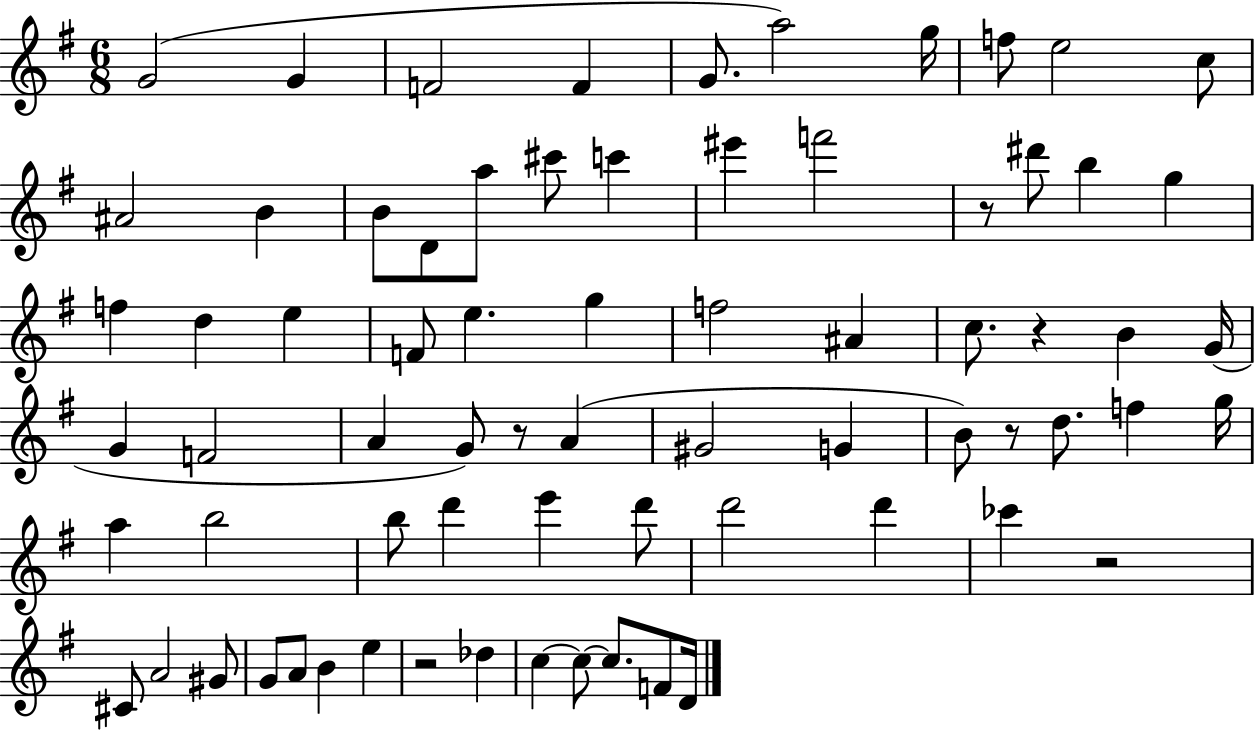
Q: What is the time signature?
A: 6/8